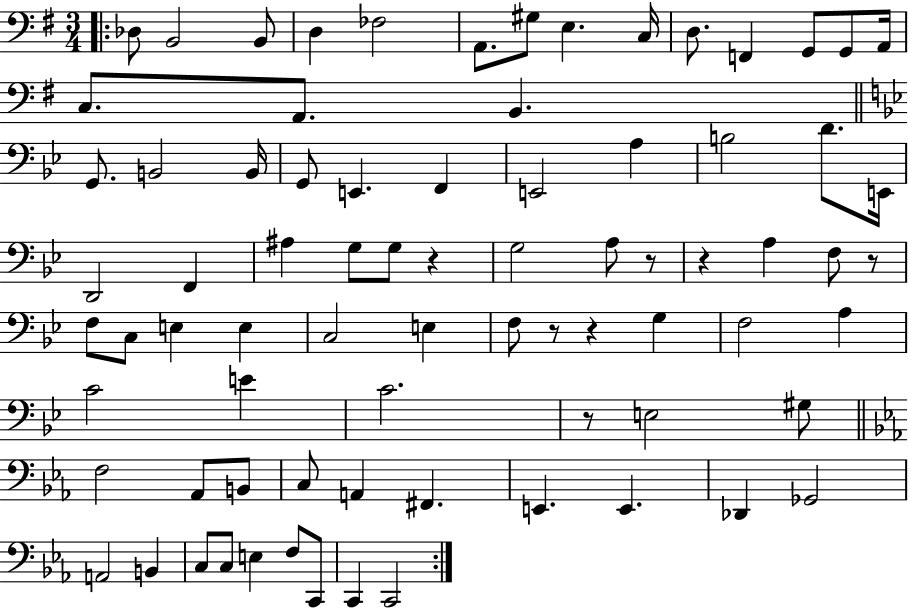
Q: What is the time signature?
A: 3/4